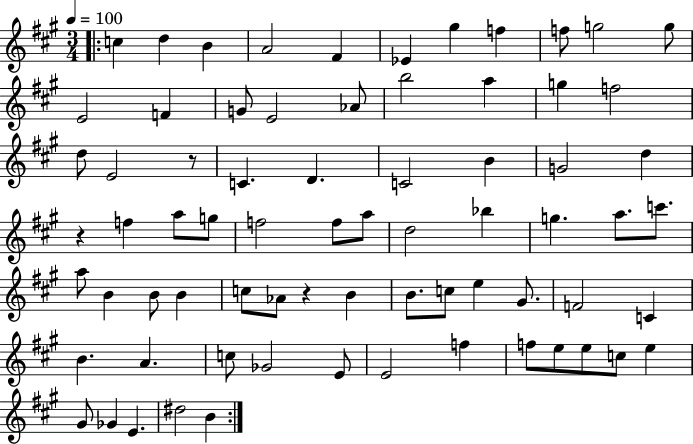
C5/q D5/q B4/q A4/h F#4/q Eb4/q G#5/q F5/q F5/e G5/h G5/e E4/h F4/q G4/e E4/h Ab4/e B5/h A5/q G5/q F5/h D5/e E4/h R/e C4/q. D4/q. C4/h B4/q G4/h D5/q R/q F5/q A5/e G5/e F5/h F5/e A5/e D5/h Bb5/q G5/q. A5/e. C6/e. A5/e B4/q B4/e B4/q C5/e Ab4/e R/q B4/q B4/e. C5/e E5/q G#4/e. F4/h C4/q B4/q. A4/q. C5/e Gb4/h E4/e E4/h F5/q F5/e E5/e E5/e C5/e E5/q G#4/e Gb4/q E4/q. D#5/h B4/q